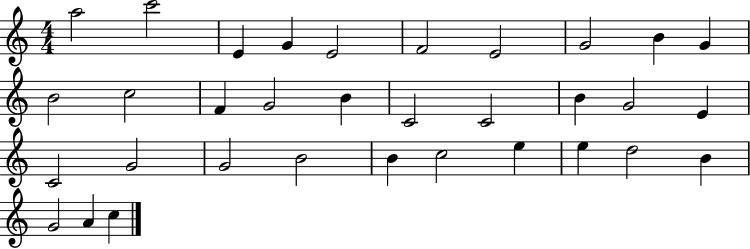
{
  \clef treble
  \numericTimeSignature
  \time 4/4
  \key c \major
  a''2 c'''2 | e'4 g'4 e'2 | f'2 e'2 | g'2 b'4 g'4 | \break b'2 c''2 | f'4 g'2 b'4 | c'2 c'2 | b'4 g'2 e'4 | \break c'2 g'2 | g'2 b'2 | b'4 c''2 e''4 | e''4 d''2 b'4 | \break g'2 a'4 c''4 | \bar "|."
}